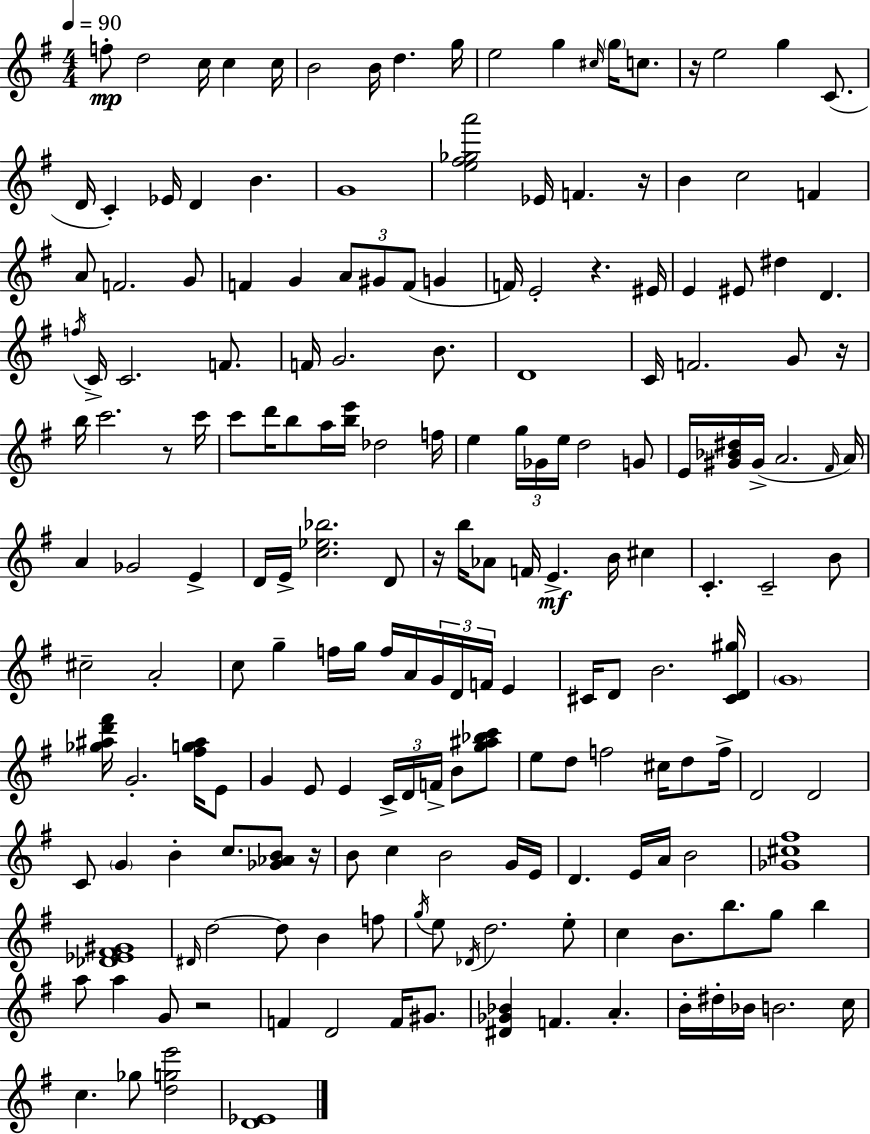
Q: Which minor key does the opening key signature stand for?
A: E minor